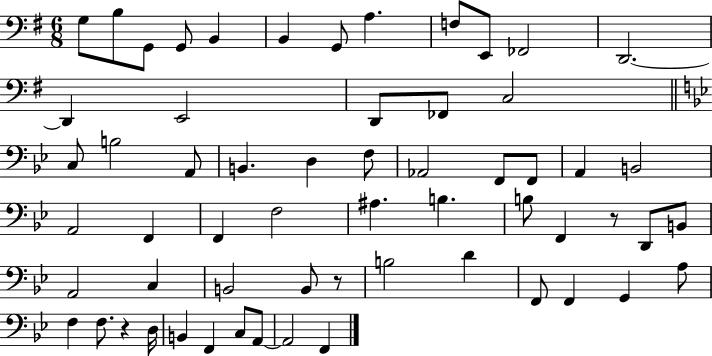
G3/e B3/e G2/e G2/e B2/q B2/q G2/e A3/q. F3/e E2/e Fb2/h D2/h. D2/q E2/h D2/e Fb2/e C3/h C3/e B3/h A2/e B2/q. D3/q F3/e Ab2/h F2/e F2/e A2/q B2/h A2/h F2/q F2/q F3/h A#3/q. B3/q. B3/e F2/q R/e D2/e B2/e A2/h C3/q B2/h B2/e R/e B3/h D4/q F2/e F2/q G2/q A3/e F3/q F3/e. R/q D3/s B2/q F2/q C3/e A2/e A2/h F2/q